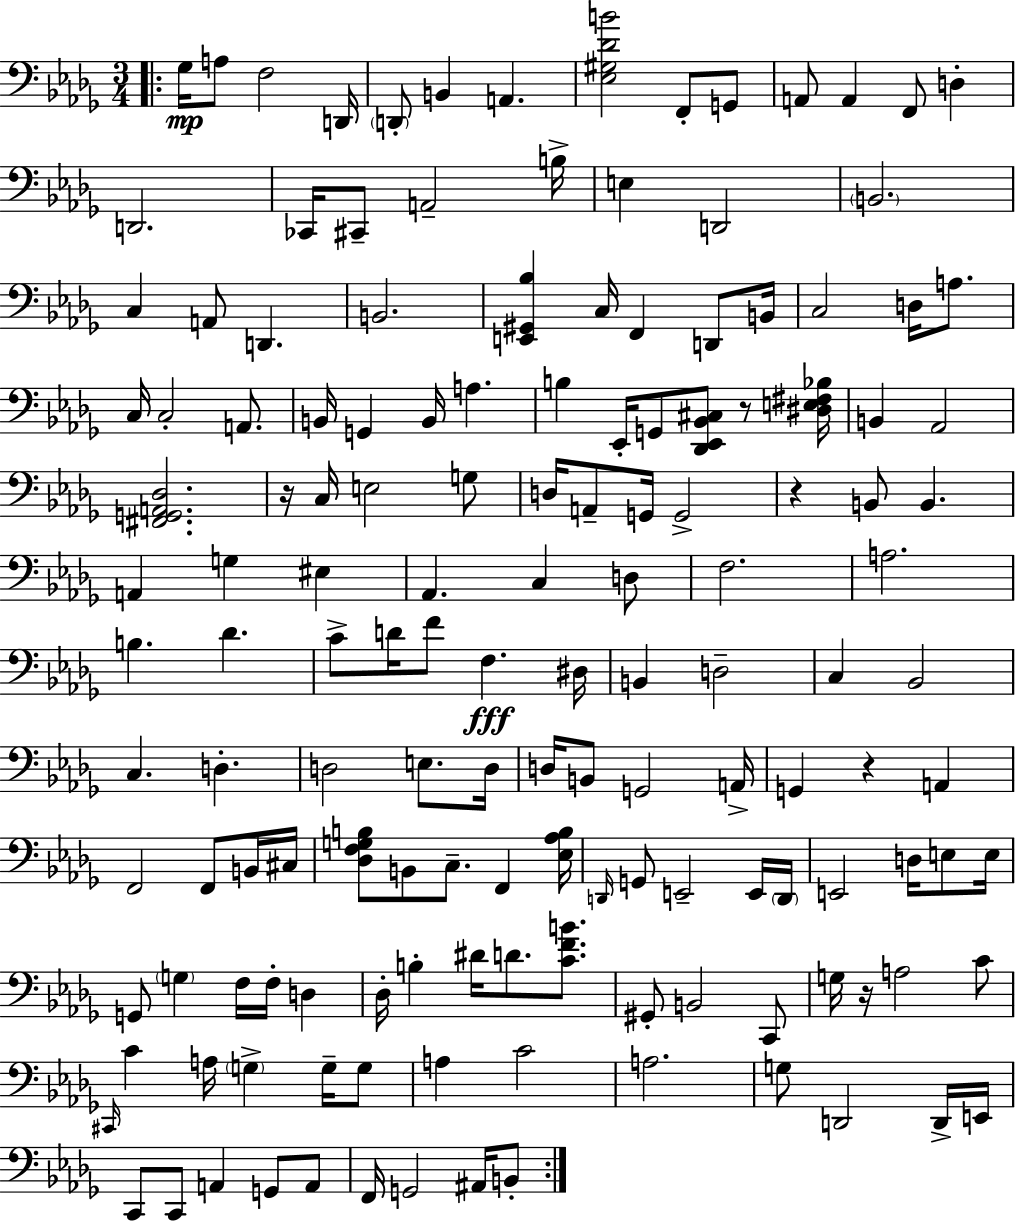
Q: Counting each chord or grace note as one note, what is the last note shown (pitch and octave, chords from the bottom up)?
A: B2